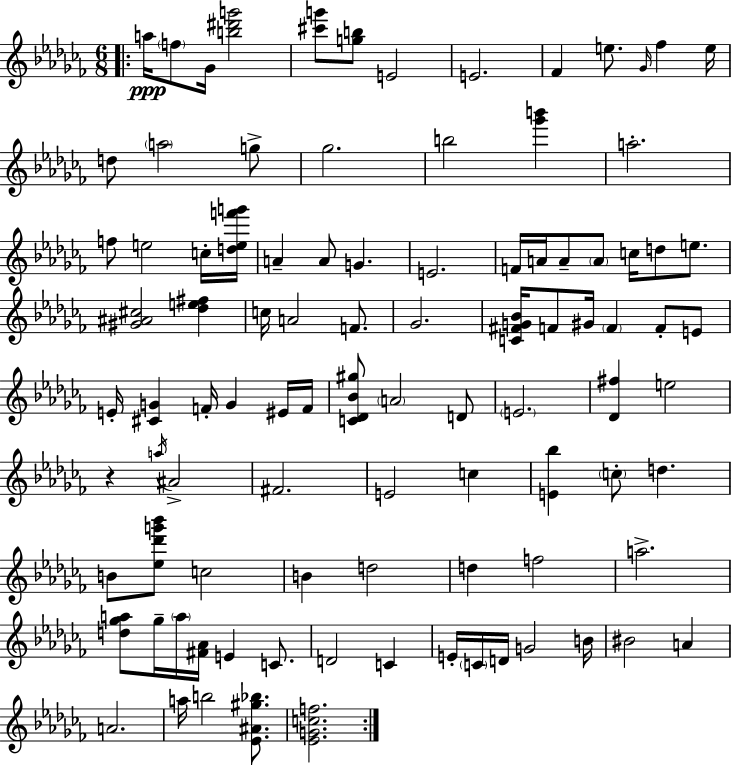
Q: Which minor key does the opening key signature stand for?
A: Ab minor